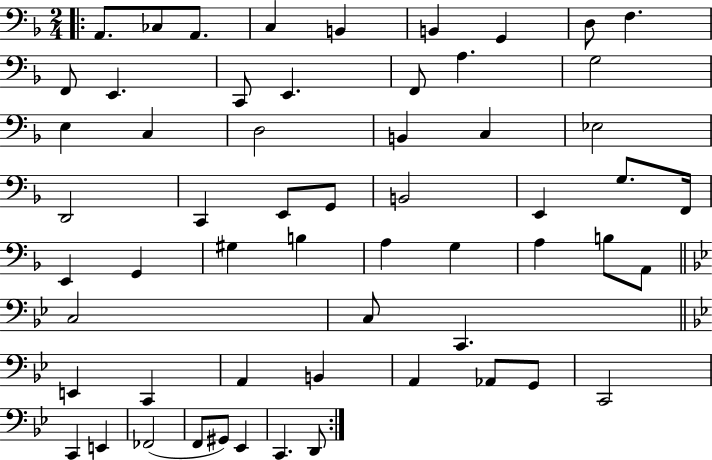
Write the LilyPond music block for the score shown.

{
  \clef bass
  \numericTimeSignature
  \time 2/4
  \key f \major
  \repeat volta 2 { \bar ".|:" a,8. ces8 a,8. | c4 b,4 | b,4 g,4 | d8 f4. | \break f,8 e,4. | c,8 e,4. | f,8 a4. | g2 | \break e4 c4 | d2 | b,4 c4 | ees2 | \break d,2 | c,4 e,8 g,8 | b,2 | e,4 g8. f,16 | \break e,4 g,4 | gis4 b4 | a4 g4 | a4 b8 a,8 | \break \bar "||" \break \key bes \major c2 | c8 c,4. | \bar "||" \break \key bes \major e,4 c,4 | a,4 b,4 | a,4 aes,8 g,8 | c,2 | \break c,4 e,4 | fes,2( | f,8 gis,8) ees,4 | c,4. d,8 | \break }
}